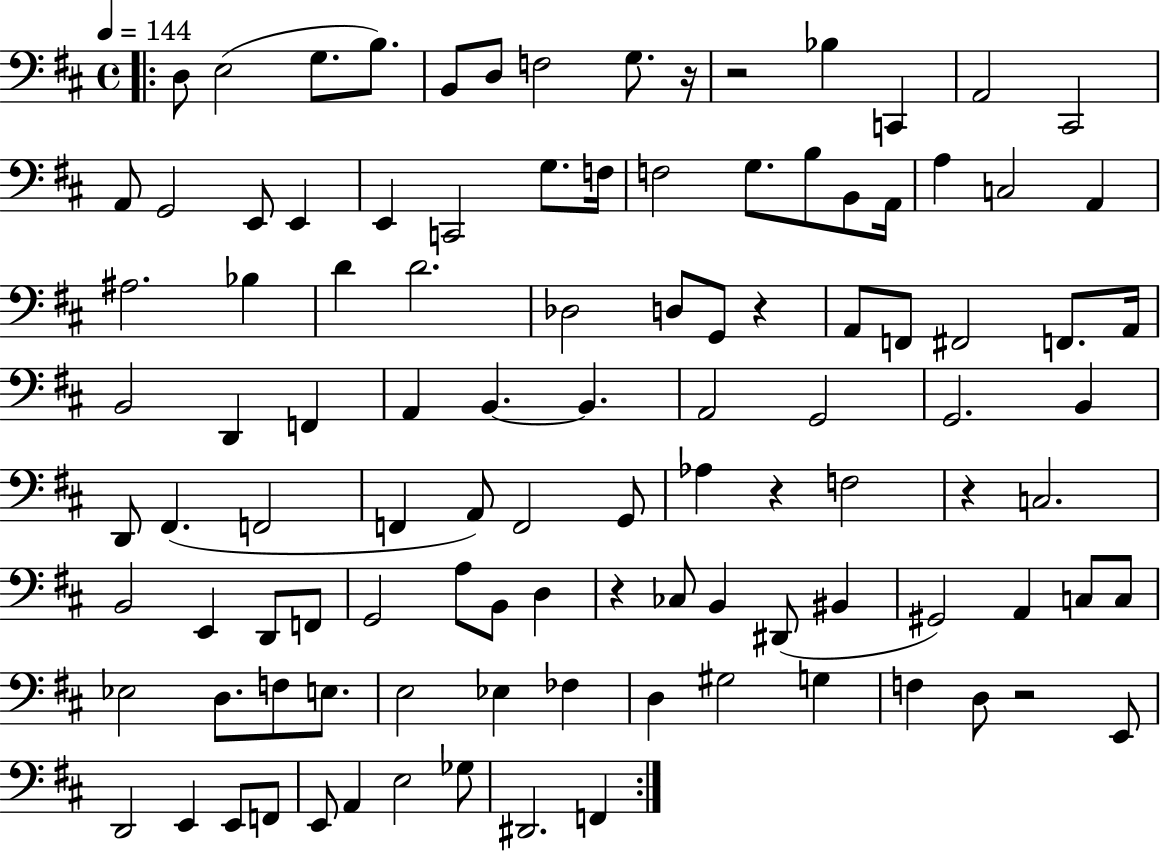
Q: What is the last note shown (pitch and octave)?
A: F2